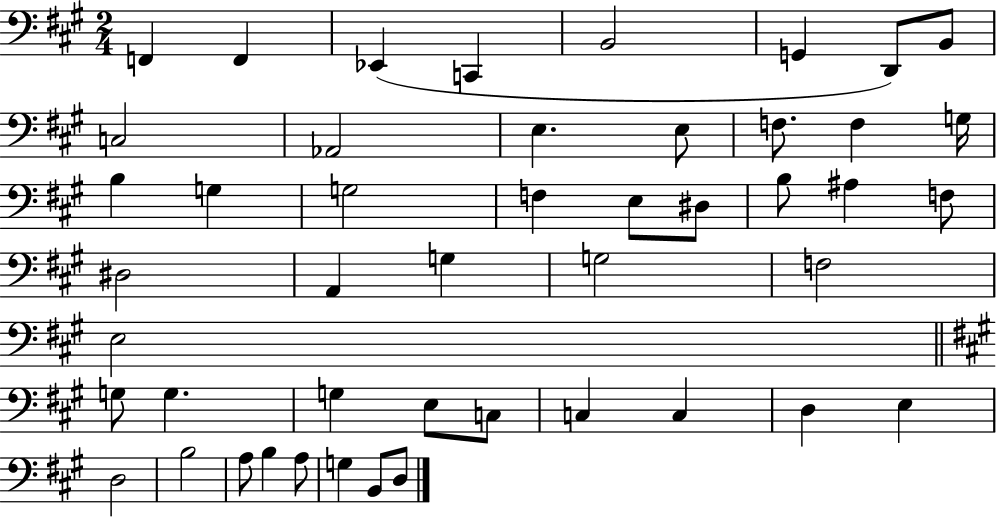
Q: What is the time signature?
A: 2/4